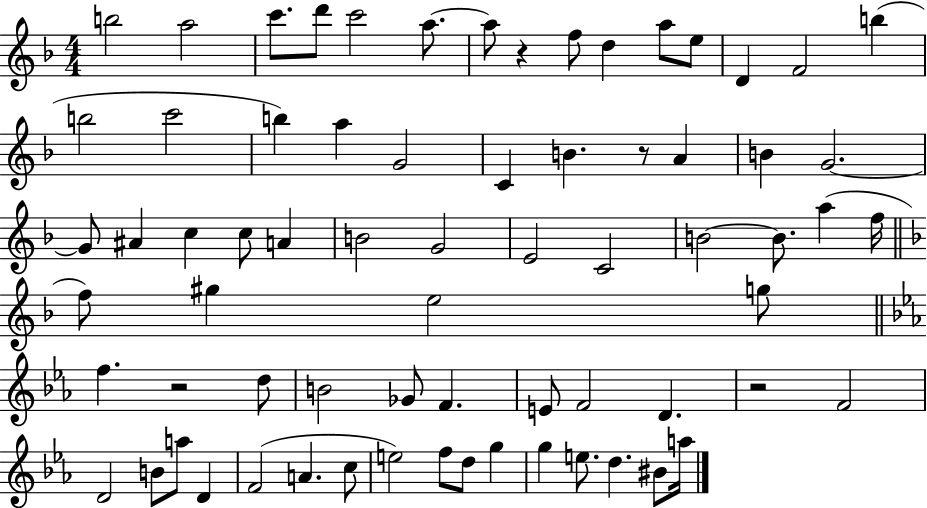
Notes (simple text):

B5/h A5/h C6/e. D6/e C6/h A5/e. A5/e R/q F5/e D5/q A5/e E5/e D4/q F4/h B5/q B5/h C6/h B5/q A5/q G4/h C4/q B4/q. R/e A4/q B4/q G4/h. G4/e A#4/q C5/q C5/e A4/q B4/h G4/h E4/h C4/h B4/h B4/e. A5/q F5/s F5/e G#5/q E5/h G5/e F5/q. R/h D5/e B4/h Gb4/e F4/q. E4/e F4/h D4/q. R/h F4/h D4/h B4/e A5/e D4/q F4/h A4/q. C5/e E5/h F5/e D5/e G5/q G5/q E5/e. D5/q. B#4/e A5/s